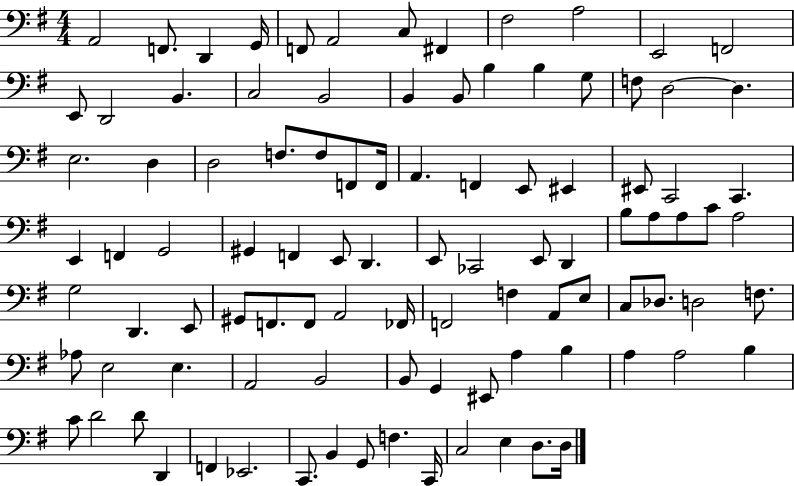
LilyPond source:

{
  \clef bass
  \numericTimeSignature
  \time 4/4
  \key g \major
  a,2 f,8. d,4 g,16 | f,8 a,2 c8 fis,4 | fis2 a2 | e,2 f,2 | \break e,8 d,2 b,4. | c2 b,2 | b,4 b,8 b4 b4 g8 | f8 d2~ d4. | \break e2. d4 | d2 f8. f8 f,8 f,16 | a,4. f,4 e,8 eis,4 | eis,8 c,2 c,4. | \break e,4 f,4 g,2 | gis,4 f,4 e,8 d,4. | e,8 ces,2 e,8 d,4 | b8 a8 a8 c'8 a2 | \break g2 d,4. e,8 | gis,8 f,8. f,8 a,2 fes,16 | f,2 f4 a,8 e8 | c8 des8. d2 f8. | \break aes8 e2 e4. | a,2 b,2 | b,8 g,4 eis,8 a4 b4 | a4 a2 b4 | \break c'8 d'2 d'8 d,4 | f,4 ees,2. | c,8. b,4 g,8 f4. c,16 | c2 e4 d8. d16 | \break \bar "|."
}